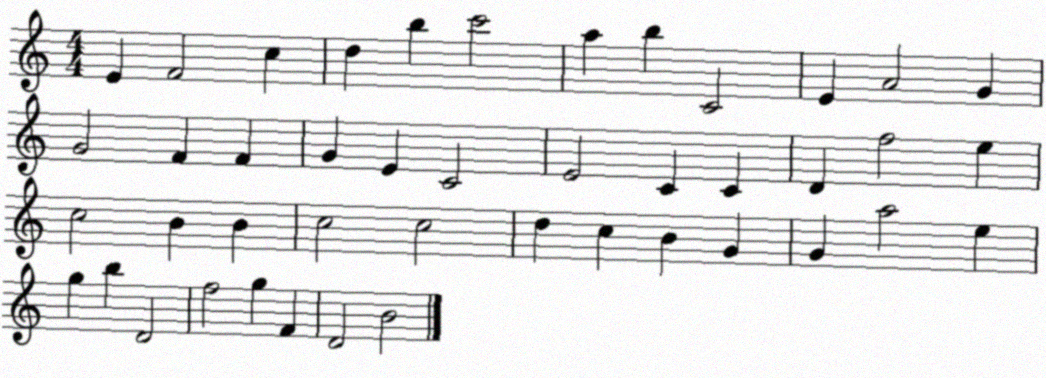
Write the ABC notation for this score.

X:1
T:
M:4/4
L:1/8
K:C
E2 F4 c2 | d2 b2 c'4 | a2 b2 C4 | E2 A4 G2 |
G4 F2 F2 | G2 E2 C4 | E4 C2 C2 | D2 f4 e2 |
c4 B2 B2 | c4 c4 | d2 c2 B2 G2 | G2 a4 e2 |
g2 b2 D4 | f4 g2 F2 | D4 B4 |]